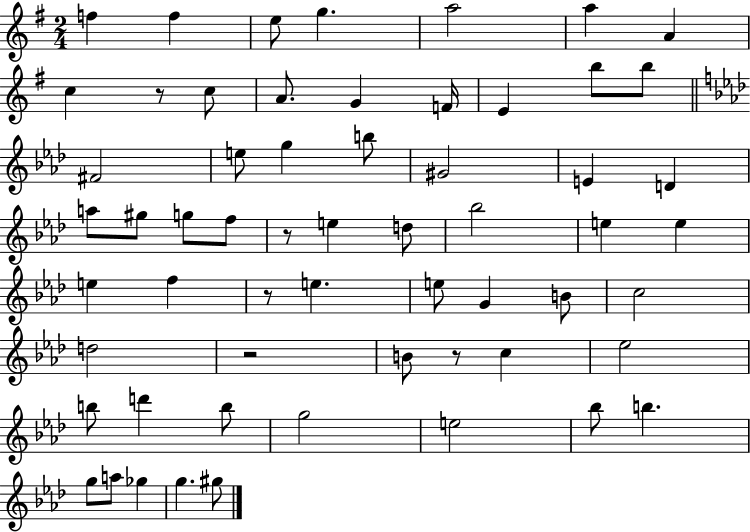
{
  \clef treble
  \numericTimeSignature
  \time 2/4
  \key g \major
  f''4 f''4 | e''8 g''4. | a''2 | a''4 a'4 | \break c''4 r8 c''8 | a'8. g'4 f'16 | e'4 b''8 b''8 | \bar "||" \break \key f \minor fis'2 | e''8 g''4 b''8 | gis'2 | e'4 d'4 | \break a''8 gis''8 g''8 f''8 | r8 e''4 d''8 | bes''2 | e''4 e''4 | \break e''4 f''4 | r8 e''4. | e''8 g'4 b'8 | c''2 | \break d''2 | r2 | b'8 r8 c''4 | ees''2 | \break b''8 d'''4 b''8 | g''2 | e''2 | bes''8 b''4. | \break g''8 a''8 ges''4 | g''4. gis''8 | \bar "|."
}